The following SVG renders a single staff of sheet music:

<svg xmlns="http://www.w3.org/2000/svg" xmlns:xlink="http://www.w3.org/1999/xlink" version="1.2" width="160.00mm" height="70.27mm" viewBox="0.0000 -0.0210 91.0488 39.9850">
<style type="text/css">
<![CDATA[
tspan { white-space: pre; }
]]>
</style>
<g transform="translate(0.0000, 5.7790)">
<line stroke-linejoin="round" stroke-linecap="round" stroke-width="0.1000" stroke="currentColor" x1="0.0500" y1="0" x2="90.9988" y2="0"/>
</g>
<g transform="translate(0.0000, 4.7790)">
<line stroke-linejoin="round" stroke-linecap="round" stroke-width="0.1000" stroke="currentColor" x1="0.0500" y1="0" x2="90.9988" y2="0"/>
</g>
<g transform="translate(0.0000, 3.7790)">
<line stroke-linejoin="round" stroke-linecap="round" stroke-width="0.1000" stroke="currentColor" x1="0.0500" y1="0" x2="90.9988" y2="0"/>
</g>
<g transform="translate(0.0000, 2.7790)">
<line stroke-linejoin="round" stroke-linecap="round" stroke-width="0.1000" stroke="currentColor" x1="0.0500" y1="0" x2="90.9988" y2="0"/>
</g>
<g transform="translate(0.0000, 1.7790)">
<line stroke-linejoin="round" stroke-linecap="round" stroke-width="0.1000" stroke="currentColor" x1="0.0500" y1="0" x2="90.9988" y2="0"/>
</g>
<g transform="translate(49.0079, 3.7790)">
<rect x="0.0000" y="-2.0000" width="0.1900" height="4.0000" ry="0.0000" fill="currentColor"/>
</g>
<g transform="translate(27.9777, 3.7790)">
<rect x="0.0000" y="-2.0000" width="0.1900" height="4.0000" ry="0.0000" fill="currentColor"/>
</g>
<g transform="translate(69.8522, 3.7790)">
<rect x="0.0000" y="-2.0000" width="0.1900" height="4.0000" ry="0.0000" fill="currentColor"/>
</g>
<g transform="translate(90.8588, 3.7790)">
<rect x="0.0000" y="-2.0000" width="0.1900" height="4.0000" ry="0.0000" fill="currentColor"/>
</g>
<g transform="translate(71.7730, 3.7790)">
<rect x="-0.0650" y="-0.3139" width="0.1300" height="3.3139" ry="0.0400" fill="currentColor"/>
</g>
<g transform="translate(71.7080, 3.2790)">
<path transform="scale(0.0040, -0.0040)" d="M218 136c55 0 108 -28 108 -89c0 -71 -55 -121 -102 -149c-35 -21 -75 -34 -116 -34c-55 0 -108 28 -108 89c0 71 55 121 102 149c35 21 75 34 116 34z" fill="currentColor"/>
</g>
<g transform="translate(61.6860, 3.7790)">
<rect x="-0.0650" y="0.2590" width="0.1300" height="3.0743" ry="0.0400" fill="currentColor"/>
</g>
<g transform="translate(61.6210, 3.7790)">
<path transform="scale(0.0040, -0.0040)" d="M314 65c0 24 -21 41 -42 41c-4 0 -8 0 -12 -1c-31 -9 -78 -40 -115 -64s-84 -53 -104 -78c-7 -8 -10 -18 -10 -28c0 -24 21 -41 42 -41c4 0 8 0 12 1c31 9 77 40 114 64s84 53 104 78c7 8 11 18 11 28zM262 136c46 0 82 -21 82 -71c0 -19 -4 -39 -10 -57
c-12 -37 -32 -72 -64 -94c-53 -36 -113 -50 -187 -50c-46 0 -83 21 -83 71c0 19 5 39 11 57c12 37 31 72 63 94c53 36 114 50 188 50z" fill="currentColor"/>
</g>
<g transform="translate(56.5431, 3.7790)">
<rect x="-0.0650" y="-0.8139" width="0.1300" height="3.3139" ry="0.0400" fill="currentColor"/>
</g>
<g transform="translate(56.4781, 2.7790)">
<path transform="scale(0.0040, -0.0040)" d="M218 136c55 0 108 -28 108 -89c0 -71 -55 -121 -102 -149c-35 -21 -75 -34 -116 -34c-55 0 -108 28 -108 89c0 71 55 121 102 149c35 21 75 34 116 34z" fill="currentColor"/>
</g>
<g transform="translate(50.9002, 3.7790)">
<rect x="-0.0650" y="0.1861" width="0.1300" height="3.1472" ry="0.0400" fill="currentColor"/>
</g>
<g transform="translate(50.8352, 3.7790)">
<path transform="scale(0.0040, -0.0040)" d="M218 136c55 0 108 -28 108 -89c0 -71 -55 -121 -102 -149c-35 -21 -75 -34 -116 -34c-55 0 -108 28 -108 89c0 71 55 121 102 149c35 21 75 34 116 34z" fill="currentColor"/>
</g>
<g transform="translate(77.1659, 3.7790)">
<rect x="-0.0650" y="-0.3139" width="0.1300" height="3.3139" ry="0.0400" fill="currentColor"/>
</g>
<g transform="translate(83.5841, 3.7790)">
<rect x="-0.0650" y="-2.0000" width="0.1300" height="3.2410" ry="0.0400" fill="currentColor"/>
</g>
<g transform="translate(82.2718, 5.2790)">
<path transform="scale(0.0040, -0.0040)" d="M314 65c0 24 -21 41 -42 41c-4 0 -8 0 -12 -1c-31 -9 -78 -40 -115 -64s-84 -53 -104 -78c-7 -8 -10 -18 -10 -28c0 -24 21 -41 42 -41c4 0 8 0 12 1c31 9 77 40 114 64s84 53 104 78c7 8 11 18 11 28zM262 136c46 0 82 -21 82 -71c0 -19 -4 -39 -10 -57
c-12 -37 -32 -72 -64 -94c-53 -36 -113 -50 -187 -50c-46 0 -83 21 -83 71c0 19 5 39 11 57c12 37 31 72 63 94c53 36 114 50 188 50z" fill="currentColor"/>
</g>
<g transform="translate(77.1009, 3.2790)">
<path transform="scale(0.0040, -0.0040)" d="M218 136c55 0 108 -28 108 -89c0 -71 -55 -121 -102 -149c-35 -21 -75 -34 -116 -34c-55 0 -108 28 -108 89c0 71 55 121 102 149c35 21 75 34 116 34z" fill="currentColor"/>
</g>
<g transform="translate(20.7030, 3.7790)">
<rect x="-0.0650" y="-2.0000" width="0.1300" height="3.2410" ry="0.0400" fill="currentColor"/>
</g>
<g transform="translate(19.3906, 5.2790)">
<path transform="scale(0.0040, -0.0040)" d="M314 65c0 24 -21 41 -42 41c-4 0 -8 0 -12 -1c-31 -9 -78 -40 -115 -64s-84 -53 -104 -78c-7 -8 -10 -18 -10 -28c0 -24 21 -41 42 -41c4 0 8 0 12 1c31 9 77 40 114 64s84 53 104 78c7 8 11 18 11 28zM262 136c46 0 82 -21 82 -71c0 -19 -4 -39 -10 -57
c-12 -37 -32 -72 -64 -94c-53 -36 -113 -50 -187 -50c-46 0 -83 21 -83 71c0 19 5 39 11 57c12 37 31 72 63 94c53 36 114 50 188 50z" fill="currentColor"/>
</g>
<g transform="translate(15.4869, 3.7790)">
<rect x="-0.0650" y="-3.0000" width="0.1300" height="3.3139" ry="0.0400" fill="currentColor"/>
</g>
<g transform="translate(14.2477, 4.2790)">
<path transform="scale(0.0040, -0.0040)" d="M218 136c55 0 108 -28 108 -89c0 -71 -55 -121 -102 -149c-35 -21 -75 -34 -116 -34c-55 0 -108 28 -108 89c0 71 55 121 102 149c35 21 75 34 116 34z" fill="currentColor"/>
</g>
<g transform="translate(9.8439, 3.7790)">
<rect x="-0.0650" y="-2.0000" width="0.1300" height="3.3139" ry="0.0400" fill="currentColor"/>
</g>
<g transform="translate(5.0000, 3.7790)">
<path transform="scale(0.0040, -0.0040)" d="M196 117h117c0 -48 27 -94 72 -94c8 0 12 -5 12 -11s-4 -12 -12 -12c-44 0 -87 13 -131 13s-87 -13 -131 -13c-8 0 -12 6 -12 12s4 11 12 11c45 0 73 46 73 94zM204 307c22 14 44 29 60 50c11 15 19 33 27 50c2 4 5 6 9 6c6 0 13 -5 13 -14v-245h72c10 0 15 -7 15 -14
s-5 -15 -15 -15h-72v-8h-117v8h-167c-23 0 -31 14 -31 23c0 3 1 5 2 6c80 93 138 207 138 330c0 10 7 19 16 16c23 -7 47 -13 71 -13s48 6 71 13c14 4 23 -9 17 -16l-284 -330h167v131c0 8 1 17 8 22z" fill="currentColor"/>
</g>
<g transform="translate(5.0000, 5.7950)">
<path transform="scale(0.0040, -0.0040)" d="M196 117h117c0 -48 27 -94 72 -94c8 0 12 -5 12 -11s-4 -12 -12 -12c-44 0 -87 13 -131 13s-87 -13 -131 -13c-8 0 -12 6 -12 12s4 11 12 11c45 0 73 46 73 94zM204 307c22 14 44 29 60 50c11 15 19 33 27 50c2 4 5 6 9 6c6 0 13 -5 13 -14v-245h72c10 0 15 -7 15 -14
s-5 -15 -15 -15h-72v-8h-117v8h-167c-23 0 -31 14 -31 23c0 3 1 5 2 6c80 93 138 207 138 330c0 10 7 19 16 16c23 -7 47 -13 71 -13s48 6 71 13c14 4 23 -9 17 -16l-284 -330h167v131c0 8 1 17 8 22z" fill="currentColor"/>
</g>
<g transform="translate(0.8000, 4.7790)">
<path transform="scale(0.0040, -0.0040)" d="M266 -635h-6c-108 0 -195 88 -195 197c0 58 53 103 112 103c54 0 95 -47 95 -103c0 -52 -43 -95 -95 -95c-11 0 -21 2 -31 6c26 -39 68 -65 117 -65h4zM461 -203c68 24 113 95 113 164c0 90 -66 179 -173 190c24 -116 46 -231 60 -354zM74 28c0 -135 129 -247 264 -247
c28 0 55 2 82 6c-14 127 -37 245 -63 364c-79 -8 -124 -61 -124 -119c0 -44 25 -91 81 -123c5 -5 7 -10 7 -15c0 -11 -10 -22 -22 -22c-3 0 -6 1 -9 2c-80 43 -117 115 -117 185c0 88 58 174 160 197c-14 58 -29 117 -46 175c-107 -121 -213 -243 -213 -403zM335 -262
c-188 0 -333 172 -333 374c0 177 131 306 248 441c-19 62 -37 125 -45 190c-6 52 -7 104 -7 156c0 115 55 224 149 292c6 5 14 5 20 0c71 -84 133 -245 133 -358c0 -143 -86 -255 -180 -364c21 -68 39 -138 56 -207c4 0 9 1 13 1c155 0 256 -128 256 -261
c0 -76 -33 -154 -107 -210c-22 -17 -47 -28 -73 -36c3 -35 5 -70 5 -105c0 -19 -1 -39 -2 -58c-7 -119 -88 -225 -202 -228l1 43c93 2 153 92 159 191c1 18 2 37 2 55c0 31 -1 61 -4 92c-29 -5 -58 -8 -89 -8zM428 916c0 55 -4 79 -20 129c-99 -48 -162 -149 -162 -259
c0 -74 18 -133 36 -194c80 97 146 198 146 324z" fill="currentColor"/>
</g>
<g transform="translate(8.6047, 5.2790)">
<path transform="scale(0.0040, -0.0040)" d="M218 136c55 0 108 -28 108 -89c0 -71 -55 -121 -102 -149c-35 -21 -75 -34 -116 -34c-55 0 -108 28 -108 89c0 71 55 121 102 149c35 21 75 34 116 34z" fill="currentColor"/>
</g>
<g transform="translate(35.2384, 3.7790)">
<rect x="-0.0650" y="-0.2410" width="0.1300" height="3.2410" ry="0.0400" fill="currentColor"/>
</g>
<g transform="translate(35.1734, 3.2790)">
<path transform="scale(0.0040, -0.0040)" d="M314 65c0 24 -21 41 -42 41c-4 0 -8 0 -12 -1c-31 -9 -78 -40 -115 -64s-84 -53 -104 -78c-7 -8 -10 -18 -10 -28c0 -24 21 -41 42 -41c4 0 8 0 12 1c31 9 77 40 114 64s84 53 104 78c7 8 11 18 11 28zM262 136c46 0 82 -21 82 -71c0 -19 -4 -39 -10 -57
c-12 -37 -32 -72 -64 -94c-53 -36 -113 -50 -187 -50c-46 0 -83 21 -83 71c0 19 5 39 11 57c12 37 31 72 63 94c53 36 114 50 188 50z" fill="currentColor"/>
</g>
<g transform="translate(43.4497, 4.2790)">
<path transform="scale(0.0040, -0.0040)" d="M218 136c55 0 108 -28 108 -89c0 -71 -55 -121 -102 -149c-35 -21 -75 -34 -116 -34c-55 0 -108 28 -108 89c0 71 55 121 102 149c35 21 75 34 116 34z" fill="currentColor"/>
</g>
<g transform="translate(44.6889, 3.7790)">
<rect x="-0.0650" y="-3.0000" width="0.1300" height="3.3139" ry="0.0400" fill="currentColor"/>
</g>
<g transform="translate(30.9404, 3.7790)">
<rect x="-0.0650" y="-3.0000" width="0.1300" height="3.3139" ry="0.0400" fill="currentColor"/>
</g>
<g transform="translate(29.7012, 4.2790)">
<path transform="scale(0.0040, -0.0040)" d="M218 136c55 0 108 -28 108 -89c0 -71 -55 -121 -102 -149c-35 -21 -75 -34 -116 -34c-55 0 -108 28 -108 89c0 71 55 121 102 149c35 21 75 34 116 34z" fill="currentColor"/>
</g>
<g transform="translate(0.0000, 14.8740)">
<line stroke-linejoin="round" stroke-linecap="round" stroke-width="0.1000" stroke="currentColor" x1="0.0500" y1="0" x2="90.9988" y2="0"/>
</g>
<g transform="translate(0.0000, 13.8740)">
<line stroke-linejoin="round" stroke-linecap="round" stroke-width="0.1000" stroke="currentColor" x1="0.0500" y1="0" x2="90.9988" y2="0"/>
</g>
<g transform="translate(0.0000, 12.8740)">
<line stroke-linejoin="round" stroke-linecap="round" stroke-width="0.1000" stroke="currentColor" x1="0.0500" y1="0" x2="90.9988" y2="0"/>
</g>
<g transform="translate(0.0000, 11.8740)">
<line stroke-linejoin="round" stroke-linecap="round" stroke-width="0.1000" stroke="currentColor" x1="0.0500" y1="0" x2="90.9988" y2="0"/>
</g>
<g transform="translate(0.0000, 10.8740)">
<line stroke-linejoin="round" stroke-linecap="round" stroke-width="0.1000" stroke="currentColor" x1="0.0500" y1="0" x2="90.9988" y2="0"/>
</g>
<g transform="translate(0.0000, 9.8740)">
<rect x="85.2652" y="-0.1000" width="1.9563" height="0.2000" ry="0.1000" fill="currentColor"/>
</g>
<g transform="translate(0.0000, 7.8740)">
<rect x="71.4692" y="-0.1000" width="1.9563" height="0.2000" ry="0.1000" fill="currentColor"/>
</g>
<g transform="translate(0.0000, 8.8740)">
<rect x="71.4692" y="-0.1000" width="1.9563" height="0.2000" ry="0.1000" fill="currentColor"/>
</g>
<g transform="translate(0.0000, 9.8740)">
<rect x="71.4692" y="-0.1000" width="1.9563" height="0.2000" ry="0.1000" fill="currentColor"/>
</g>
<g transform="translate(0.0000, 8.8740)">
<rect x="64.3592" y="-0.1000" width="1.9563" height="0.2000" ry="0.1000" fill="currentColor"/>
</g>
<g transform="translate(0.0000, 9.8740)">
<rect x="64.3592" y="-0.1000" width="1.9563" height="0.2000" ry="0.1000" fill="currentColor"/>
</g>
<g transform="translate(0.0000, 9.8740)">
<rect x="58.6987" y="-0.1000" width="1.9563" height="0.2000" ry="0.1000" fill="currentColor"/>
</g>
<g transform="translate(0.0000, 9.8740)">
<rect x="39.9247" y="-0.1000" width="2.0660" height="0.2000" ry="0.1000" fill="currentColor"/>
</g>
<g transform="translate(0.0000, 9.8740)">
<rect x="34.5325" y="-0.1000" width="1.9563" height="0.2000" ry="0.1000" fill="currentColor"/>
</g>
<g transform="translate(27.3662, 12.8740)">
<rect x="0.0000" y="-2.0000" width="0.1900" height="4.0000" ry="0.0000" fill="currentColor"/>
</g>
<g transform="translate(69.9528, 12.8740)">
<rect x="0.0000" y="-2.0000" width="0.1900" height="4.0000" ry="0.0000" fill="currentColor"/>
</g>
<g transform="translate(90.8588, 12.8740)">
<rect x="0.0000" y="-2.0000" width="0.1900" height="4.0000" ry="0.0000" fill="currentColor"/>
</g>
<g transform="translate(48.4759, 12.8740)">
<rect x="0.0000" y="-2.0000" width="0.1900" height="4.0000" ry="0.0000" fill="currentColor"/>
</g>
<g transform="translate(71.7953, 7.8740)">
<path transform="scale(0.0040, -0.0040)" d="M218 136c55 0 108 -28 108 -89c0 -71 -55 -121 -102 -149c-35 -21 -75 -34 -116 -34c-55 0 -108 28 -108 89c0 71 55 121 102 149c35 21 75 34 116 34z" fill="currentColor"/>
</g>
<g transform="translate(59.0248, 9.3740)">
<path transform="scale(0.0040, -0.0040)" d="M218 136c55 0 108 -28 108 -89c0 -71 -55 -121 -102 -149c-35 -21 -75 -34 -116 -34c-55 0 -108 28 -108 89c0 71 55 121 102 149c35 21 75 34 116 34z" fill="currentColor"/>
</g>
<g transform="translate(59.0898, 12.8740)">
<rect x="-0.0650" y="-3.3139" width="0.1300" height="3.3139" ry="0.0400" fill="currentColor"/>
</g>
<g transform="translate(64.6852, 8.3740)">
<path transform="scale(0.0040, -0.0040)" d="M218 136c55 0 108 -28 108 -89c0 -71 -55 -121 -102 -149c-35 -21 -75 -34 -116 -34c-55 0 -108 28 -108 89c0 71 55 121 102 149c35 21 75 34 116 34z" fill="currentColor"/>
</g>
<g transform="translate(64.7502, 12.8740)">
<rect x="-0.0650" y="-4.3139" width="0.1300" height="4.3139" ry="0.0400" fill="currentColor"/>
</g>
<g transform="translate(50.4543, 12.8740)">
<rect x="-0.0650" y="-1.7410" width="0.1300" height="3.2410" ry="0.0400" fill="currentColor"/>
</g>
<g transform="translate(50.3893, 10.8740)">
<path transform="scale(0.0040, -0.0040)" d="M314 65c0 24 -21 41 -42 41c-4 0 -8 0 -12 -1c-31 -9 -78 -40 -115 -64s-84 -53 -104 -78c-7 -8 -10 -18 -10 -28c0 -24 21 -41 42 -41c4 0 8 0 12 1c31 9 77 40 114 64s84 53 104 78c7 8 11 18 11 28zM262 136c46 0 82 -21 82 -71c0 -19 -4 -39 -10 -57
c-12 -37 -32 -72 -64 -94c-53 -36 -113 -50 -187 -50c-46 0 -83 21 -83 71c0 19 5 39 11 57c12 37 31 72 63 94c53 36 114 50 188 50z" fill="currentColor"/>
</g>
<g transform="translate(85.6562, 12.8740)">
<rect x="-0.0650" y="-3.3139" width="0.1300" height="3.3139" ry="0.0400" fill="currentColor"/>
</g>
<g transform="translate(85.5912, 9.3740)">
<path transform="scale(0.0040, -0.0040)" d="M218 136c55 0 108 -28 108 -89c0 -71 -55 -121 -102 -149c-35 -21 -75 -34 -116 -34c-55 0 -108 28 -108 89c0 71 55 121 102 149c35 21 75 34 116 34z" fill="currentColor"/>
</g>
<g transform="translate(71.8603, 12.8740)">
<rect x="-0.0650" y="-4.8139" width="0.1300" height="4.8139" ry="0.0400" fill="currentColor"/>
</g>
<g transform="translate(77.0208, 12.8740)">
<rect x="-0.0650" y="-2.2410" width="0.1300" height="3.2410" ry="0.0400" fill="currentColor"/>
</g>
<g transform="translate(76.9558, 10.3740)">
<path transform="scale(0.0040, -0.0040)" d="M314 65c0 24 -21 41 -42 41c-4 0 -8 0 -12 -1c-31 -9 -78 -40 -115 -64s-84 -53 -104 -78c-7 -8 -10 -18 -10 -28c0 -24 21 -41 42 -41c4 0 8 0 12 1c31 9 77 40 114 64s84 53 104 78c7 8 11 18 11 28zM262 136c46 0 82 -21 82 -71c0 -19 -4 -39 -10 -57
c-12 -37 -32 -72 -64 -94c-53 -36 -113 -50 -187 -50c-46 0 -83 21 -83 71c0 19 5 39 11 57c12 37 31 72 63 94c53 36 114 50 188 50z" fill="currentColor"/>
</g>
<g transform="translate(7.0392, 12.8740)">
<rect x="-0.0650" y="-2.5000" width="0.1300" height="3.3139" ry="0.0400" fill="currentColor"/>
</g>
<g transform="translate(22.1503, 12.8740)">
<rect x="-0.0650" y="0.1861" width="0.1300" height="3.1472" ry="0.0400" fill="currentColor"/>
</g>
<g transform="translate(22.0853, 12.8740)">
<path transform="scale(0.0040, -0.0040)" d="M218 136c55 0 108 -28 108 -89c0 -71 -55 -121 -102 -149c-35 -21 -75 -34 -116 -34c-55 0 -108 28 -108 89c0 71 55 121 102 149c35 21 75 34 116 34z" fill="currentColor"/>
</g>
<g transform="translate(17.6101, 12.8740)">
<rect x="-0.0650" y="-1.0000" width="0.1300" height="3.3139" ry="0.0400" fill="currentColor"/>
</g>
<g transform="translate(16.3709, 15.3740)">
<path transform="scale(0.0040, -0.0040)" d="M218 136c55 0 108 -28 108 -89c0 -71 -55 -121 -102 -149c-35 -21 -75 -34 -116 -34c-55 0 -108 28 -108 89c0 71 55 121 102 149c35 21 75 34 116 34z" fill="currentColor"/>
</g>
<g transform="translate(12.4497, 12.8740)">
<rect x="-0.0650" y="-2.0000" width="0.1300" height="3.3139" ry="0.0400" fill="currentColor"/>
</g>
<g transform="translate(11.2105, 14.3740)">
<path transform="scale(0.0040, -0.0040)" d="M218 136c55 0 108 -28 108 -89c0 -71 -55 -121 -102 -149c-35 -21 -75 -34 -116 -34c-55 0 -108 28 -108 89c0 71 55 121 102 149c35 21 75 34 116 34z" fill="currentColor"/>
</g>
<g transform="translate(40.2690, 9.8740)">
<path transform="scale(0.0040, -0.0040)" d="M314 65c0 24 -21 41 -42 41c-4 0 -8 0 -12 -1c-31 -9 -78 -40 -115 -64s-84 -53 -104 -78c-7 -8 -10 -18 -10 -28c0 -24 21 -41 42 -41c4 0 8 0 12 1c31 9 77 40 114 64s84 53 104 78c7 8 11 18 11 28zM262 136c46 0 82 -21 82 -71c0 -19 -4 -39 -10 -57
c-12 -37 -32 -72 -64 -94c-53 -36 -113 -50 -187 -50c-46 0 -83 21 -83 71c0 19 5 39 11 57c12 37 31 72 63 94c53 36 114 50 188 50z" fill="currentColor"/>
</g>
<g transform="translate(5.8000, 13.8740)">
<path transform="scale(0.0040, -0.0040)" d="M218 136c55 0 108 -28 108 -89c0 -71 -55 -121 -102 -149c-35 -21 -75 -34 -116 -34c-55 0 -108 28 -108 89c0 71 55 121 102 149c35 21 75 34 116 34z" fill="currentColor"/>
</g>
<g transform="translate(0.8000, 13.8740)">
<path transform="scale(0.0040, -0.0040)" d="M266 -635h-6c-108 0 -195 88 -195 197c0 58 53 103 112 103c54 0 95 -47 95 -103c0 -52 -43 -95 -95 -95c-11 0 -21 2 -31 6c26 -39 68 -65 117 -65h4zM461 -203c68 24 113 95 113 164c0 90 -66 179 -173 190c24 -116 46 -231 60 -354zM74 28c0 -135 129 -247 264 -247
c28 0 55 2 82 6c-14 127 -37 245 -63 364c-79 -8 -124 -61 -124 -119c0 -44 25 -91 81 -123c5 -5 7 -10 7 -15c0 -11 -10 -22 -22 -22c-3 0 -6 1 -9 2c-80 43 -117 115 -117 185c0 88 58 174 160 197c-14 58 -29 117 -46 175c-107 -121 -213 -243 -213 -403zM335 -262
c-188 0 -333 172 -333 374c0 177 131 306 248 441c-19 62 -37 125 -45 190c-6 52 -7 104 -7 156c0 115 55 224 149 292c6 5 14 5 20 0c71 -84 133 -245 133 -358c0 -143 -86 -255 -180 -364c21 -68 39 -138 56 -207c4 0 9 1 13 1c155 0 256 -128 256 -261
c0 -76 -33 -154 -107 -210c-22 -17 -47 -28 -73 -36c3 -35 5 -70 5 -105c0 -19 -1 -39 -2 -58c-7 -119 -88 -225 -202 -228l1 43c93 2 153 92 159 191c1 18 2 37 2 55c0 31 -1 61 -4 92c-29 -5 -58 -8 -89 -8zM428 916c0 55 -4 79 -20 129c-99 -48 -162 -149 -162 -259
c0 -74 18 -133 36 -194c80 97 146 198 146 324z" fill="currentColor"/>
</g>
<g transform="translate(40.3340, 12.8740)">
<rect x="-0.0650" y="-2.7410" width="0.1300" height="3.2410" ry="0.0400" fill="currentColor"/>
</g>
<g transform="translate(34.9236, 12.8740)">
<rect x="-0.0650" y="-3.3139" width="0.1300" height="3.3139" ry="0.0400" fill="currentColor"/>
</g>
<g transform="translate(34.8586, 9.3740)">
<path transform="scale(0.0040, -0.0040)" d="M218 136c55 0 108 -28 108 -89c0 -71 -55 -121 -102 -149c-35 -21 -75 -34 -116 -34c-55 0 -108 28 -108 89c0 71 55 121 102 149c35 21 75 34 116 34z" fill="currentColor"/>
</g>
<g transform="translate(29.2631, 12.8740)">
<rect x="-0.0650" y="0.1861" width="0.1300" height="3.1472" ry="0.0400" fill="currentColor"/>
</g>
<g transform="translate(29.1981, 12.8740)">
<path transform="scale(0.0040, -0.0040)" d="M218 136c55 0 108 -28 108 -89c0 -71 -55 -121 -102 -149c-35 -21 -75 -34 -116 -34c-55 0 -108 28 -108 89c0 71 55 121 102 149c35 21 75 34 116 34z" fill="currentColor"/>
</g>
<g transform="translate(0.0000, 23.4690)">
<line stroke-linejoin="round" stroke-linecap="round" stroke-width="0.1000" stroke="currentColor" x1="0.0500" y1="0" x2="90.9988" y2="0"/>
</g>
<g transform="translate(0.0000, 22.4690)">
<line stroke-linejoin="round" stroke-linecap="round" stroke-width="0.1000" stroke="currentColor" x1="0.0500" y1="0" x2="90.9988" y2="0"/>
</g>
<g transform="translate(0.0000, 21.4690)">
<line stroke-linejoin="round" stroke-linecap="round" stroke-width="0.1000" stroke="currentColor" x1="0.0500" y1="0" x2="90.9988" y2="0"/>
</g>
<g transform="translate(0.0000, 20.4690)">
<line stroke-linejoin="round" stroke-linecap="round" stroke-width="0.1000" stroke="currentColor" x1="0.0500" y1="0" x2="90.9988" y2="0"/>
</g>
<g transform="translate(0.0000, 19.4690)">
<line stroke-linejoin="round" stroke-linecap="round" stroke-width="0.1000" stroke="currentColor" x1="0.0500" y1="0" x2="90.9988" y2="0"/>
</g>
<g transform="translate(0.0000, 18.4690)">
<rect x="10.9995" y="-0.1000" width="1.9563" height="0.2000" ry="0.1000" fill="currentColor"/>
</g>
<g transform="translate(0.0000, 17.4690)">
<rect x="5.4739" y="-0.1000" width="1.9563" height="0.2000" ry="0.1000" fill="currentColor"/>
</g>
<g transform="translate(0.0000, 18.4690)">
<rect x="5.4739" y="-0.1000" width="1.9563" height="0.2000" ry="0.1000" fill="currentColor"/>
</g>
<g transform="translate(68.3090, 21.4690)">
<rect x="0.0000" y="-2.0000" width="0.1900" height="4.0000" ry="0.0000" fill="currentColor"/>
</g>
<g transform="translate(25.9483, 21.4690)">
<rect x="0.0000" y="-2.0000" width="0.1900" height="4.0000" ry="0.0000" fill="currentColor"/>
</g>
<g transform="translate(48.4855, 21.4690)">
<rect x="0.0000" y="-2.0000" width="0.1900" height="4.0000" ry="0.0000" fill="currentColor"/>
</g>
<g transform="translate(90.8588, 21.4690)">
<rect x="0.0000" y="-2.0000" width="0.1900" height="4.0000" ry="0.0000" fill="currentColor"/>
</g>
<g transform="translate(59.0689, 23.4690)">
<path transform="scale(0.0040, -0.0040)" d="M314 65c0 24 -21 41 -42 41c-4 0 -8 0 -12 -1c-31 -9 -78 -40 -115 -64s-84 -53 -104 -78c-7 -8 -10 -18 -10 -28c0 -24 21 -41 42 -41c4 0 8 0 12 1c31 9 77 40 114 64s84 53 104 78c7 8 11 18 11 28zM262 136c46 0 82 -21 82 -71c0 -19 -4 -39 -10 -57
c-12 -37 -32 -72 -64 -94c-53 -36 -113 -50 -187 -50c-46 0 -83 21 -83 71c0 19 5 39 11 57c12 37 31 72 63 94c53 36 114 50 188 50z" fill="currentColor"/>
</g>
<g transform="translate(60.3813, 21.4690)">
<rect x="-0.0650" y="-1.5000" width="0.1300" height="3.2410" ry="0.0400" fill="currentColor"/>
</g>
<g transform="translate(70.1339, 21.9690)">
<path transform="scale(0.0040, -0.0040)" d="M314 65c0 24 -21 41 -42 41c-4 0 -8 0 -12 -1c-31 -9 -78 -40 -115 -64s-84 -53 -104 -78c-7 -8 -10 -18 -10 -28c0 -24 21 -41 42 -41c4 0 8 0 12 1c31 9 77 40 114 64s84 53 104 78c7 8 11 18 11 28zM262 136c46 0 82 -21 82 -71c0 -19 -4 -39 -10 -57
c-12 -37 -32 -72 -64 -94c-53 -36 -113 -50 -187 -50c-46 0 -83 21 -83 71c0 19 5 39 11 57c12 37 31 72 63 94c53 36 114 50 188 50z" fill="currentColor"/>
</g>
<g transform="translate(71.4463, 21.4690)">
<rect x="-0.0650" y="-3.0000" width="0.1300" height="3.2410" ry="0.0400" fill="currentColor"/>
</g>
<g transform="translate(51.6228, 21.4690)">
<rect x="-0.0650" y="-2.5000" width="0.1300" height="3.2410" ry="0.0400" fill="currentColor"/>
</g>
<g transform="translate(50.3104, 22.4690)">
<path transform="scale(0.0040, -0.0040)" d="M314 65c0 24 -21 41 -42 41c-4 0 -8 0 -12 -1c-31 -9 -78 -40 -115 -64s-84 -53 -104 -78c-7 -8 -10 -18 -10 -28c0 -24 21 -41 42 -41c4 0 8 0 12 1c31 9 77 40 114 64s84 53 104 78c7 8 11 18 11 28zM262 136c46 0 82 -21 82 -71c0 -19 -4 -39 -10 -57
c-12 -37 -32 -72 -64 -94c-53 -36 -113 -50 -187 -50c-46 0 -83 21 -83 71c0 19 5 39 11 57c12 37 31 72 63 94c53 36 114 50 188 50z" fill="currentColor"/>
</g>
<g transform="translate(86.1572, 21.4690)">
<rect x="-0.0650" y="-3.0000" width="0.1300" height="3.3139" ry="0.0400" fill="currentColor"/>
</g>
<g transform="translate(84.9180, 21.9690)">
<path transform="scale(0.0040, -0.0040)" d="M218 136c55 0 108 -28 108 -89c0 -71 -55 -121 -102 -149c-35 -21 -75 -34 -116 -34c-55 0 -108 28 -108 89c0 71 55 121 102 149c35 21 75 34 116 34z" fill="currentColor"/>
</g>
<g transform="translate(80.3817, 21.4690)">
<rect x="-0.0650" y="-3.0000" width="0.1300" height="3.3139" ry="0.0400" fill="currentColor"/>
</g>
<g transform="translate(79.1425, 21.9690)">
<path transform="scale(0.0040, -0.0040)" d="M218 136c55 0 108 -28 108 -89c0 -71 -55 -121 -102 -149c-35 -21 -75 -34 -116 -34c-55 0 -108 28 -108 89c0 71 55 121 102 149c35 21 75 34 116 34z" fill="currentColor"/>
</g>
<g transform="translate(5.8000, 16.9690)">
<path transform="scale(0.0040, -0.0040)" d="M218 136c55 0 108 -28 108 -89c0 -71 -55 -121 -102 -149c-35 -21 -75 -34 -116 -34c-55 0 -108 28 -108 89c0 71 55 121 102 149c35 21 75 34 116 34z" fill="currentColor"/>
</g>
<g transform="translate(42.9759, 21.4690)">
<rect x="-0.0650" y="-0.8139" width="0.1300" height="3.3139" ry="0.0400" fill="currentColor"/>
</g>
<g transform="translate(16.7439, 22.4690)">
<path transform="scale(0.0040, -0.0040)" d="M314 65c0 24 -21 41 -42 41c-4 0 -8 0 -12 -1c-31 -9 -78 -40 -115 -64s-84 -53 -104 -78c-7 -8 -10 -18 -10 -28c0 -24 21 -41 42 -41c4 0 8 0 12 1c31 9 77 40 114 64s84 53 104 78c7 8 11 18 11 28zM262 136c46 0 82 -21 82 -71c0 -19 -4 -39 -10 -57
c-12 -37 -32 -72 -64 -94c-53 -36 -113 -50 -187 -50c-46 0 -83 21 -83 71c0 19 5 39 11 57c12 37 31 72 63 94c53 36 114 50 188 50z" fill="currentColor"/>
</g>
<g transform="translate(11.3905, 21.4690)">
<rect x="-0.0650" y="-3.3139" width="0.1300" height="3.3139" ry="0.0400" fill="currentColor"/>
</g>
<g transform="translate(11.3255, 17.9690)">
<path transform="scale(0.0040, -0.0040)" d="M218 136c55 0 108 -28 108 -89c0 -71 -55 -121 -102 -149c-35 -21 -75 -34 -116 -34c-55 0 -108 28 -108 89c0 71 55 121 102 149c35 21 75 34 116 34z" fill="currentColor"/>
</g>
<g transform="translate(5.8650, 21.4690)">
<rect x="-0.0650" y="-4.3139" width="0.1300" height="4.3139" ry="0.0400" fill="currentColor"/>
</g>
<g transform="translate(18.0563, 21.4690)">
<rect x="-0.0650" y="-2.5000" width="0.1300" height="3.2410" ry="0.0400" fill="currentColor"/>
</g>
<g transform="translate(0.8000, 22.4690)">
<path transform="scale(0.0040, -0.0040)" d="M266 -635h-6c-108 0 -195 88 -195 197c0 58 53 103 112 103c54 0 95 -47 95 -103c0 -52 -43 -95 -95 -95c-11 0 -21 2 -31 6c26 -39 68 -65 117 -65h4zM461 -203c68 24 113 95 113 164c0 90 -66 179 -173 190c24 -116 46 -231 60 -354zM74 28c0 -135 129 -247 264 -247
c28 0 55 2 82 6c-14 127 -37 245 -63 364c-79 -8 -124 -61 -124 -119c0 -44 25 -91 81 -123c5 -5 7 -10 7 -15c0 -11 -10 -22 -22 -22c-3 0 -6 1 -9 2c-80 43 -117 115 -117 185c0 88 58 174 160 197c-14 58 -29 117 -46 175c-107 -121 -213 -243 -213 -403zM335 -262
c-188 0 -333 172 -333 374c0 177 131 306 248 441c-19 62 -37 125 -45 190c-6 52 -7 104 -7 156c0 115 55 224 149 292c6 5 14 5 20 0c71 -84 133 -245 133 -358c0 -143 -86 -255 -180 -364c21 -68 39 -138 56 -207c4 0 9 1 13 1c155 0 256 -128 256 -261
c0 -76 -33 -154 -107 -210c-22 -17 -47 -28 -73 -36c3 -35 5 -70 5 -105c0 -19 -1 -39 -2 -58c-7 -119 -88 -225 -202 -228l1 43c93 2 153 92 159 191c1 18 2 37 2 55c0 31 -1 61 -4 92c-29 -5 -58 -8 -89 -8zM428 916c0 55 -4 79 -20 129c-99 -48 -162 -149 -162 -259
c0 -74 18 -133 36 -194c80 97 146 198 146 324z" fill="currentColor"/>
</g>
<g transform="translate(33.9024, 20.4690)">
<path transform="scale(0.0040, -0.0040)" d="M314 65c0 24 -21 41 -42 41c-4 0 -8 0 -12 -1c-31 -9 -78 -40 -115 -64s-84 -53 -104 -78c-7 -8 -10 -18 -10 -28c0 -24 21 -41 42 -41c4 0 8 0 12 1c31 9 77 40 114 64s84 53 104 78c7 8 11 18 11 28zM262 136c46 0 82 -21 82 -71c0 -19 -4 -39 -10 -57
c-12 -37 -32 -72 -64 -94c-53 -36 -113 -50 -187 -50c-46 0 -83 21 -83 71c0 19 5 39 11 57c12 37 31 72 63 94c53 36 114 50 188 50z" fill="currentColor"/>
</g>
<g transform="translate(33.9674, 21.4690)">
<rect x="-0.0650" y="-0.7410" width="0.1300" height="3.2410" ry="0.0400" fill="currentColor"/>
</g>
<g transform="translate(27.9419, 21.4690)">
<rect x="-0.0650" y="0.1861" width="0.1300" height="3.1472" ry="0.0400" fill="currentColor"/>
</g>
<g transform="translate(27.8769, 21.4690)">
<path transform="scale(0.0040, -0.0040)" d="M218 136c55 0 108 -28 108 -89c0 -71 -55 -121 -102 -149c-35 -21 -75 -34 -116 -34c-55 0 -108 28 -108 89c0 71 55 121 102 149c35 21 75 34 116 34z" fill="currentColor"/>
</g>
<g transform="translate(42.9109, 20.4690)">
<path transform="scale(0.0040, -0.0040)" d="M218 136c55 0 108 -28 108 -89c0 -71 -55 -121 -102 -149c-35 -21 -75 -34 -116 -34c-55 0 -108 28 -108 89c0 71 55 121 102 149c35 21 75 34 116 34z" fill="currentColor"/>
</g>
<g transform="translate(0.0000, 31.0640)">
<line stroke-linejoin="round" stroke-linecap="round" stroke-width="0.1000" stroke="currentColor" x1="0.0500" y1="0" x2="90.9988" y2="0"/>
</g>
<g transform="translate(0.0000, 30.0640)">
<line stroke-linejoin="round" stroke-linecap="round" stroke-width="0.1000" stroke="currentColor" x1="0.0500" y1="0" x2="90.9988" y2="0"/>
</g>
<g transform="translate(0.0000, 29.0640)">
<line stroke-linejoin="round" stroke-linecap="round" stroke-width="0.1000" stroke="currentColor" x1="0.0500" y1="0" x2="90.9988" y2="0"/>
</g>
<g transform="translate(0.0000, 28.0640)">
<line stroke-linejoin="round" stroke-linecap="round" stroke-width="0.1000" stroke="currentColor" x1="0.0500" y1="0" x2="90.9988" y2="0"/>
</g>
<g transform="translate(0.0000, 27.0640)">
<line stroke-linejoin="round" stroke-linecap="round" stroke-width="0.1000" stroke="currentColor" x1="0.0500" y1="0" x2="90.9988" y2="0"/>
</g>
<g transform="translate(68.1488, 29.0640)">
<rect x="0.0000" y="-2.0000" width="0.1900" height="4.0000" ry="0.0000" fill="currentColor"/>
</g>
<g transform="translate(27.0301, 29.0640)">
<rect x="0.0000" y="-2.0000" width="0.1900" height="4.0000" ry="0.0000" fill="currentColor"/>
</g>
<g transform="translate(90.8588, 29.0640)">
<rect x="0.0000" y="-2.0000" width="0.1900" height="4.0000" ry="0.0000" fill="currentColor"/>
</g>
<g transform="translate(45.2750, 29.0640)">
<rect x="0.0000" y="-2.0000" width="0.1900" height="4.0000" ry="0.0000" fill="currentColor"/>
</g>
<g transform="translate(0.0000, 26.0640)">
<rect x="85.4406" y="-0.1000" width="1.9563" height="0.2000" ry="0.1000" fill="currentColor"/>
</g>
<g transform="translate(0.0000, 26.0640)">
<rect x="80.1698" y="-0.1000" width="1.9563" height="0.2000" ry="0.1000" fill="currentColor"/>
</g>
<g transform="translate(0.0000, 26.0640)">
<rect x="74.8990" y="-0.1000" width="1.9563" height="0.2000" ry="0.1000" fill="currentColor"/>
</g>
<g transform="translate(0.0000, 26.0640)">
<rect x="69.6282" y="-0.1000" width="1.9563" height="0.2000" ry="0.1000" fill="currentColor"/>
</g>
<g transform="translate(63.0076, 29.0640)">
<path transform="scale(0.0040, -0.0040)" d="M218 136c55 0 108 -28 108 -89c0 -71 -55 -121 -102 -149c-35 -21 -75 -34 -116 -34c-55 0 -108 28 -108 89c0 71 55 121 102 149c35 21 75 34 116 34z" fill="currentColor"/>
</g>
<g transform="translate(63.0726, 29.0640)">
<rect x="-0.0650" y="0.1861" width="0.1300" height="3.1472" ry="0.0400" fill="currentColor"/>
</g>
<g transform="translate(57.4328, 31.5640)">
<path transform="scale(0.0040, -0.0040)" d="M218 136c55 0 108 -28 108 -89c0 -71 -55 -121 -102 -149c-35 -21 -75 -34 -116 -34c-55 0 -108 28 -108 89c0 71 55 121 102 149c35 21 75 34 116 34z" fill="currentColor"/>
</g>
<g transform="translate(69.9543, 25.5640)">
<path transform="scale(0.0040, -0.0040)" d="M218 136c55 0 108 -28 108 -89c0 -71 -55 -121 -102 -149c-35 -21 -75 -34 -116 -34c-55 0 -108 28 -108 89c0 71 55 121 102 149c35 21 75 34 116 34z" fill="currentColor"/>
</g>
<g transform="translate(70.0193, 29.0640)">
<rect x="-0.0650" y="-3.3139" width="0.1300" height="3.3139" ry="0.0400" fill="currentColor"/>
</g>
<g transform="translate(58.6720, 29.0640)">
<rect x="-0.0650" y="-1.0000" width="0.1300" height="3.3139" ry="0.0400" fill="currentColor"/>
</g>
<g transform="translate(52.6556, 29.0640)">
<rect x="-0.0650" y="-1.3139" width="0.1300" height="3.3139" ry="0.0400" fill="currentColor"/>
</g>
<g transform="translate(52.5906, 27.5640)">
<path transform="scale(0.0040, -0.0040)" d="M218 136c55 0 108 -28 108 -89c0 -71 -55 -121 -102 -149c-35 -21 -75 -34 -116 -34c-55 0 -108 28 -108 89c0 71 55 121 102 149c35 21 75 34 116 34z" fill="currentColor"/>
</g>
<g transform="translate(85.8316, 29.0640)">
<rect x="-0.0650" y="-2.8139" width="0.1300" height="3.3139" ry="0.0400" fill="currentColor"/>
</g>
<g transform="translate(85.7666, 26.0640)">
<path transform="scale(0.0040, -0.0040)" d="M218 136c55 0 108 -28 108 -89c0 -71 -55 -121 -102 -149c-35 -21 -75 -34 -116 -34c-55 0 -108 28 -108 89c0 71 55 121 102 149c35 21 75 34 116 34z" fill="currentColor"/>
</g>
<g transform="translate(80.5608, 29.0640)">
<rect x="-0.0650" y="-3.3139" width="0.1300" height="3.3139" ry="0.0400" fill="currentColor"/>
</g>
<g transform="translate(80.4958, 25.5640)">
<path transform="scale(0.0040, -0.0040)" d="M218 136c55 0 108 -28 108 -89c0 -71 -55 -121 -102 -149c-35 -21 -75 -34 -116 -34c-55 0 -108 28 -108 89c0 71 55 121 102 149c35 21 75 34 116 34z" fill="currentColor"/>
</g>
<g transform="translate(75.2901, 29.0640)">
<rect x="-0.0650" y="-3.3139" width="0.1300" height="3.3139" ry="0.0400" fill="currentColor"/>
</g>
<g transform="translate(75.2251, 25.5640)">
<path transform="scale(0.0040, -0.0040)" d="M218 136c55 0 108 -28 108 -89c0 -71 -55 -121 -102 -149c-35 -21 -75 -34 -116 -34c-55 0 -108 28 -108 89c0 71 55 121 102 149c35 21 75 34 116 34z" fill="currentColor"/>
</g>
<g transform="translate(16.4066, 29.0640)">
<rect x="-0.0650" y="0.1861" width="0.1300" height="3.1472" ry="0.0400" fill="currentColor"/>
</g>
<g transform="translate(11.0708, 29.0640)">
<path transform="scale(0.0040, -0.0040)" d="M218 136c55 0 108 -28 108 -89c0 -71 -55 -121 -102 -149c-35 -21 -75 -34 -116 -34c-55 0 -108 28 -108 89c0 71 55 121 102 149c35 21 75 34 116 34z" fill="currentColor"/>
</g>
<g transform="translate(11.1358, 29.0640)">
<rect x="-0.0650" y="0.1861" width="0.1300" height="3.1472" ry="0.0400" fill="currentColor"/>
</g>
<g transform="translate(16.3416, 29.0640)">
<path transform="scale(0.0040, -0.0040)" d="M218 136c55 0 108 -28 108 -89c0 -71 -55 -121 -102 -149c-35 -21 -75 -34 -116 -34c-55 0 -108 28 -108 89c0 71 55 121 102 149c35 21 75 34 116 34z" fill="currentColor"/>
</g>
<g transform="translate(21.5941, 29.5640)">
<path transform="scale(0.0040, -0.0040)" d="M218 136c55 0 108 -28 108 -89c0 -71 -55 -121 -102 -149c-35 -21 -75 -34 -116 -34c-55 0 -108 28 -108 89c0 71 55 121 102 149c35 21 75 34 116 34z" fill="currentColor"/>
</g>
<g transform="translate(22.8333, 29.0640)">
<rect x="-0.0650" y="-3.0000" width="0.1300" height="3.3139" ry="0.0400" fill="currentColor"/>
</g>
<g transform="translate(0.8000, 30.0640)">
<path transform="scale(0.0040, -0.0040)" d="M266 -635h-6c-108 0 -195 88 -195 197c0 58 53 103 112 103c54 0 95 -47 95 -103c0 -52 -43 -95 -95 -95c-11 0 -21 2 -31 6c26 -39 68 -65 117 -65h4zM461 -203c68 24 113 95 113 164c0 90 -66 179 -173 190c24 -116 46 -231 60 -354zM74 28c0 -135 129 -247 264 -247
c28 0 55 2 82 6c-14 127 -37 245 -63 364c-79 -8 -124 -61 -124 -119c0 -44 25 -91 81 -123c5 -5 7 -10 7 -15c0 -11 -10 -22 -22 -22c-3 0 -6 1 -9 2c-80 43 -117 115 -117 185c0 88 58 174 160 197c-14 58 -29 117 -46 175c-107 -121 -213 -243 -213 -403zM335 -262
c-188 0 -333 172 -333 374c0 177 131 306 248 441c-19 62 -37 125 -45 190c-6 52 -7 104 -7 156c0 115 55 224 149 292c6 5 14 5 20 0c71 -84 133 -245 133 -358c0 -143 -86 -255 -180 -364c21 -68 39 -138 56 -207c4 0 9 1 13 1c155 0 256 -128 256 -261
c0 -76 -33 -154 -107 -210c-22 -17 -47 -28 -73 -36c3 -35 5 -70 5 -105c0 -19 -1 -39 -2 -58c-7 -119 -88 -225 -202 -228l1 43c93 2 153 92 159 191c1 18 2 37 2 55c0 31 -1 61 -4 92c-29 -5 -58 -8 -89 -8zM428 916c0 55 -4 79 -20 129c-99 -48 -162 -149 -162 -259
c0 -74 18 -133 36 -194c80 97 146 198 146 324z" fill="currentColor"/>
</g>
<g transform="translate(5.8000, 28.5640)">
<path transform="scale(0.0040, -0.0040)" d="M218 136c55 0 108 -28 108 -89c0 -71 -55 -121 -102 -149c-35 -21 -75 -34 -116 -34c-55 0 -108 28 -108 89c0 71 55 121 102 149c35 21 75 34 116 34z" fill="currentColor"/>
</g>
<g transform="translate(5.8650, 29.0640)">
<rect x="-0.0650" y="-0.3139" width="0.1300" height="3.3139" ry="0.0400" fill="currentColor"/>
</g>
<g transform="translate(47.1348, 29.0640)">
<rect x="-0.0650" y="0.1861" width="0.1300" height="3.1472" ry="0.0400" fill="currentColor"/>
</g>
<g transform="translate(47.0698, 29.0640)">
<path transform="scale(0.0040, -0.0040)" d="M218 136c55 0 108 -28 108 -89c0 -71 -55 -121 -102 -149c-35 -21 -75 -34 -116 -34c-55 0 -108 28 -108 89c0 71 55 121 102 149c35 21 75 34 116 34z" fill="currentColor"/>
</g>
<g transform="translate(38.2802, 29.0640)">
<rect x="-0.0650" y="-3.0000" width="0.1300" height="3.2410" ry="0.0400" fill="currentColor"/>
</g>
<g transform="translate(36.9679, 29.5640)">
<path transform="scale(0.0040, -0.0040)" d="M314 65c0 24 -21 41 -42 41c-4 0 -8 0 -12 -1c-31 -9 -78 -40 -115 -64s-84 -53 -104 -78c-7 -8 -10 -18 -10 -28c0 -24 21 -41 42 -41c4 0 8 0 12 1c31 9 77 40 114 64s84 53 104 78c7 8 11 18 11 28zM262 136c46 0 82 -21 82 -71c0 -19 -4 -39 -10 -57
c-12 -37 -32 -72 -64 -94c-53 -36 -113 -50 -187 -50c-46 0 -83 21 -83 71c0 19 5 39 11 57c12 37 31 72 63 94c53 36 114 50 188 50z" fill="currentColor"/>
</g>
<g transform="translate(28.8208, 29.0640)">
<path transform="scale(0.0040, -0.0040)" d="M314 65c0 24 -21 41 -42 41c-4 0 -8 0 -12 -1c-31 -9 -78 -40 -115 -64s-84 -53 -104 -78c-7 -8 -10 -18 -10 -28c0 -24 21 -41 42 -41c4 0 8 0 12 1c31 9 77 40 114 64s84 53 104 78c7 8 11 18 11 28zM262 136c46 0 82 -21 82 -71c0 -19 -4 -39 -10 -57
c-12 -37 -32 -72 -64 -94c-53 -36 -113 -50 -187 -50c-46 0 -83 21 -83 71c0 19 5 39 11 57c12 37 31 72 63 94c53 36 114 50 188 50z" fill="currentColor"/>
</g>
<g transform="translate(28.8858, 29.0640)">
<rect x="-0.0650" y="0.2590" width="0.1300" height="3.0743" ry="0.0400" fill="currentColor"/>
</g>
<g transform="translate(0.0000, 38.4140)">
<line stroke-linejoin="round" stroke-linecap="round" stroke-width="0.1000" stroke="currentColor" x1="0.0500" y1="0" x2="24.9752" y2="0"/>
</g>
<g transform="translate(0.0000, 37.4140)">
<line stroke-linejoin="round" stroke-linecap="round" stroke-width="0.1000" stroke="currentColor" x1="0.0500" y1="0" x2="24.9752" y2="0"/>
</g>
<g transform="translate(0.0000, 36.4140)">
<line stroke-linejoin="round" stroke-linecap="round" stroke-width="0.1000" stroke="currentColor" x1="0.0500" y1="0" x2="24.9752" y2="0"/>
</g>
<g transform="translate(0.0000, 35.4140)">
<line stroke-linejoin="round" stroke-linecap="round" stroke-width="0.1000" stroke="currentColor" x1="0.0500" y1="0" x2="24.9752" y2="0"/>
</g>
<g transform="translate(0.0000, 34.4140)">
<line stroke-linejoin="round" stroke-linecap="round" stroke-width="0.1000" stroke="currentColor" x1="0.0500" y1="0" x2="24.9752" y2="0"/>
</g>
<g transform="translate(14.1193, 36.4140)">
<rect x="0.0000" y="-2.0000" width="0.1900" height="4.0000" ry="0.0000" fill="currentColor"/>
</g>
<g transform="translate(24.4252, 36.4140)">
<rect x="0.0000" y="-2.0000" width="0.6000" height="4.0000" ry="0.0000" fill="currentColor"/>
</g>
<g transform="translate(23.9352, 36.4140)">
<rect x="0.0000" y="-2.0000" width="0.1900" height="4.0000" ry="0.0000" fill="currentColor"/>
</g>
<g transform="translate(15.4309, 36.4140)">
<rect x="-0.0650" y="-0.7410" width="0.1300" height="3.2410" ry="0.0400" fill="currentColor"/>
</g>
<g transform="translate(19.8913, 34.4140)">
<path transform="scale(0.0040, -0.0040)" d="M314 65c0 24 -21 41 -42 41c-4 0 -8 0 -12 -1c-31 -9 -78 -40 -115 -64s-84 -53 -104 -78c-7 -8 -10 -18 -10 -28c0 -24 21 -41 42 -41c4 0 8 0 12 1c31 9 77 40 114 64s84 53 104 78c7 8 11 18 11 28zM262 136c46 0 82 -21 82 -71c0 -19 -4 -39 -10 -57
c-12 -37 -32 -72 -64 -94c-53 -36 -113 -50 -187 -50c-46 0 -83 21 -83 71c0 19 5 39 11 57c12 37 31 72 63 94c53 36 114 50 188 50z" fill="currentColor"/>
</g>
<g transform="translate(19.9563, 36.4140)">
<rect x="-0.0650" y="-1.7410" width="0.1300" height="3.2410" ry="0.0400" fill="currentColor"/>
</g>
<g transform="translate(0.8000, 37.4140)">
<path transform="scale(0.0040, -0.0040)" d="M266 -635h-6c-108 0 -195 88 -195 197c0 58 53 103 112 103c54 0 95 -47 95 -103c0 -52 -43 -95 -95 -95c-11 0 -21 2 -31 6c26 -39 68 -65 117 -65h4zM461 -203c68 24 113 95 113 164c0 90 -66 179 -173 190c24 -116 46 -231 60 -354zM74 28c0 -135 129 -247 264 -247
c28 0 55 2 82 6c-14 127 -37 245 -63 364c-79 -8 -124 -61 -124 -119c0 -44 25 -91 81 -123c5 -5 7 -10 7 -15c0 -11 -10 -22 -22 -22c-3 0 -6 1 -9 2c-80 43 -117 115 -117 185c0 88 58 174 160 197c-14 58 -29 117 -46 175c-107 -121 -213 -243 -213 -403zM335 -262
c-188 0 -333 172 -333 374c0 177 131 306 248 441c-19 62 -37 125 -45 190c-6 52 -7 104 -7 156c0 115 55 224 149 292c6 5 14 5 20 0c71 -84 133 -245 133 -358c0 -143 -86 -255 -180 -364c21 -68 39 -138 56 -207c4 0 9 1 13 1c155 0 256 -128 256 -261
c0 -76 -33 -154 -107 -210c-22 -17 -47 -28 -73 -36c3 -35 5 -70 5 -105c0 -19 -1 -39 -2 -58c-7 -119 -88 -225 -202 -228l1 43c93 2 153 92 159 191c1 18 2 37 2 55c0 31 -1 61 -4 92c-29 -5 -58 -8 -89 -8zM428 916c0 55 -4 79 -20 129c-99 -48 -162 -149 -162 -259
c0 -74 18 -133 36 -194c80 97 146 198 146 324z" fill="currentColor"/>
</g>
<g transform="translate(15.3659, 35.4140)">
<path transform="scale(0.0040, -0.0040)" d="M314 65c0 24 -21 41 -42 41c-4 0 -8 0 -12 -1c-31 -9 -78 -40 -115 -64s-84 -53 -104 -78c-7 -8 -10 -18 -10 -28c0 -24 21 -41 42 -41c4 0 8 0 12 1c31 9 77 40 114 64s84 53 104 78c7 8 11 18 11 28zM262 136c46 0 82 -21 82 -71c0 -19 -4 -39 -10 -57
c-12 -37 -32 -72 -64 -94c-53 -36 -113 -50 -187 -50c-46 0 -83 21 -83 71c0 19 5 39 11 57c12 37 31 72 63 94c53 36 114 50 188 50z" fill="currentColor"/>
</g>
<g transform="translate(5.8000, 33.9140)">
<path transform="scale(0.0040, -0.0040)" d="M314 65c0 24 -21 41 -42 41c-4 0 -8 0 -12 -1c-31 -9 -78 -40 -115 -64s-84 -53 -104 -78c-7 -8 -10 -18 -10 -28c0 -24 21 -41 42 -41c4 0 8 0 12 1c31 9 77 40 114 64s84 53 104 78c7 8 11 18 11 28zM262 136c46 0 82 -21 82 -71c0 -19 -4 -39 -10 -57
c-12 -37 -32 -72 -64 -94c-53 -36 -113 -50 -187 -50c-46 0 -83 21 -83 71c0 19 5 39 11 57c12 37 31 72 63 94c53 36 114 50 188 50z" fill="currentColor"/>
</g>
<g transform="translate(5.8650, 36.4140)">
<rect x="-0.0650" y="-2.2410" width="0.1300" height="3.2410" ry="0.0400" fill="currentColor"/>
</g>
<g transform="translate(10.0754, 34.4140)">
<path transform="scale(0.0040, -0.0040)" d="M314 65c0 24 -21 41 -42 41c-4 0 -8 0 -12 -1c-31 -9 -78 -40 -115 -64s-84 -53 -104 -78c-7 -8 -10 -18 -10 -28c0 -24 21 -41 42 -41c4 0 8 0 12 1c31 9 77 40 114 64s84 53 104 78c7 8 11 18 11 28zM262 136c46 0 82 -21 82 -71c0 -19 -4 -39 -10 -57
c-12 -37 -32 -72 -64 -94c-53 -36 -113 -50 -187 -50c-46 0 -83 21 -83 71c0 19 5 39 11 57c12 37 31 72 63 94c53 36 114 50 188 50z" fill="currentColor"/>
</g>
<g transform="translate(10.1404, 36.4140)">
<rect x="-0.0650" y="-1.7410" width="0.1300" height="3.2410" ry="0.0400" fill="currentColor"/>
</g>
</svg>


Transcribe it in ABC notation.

X:1
T:
M:4/4
L:1/8
K:C
F2 A2 F4 | A2 c4 A2 | B2 d2 B4 | c2 c2 F4 |
G2 F2 D2 B2 | B2 b2 a4 | f4 b2 d'2 | e'2 g4 b2 |
d'2 b2 G4 | B2 d4 d2 | G4 E4 | A4 A2 A2 |
c2 B2 B2 A2 | B4 A4 | B2 e2 D2 B2 | b2 b2 b2 a2 |
g4 f4 | d4 f4 |]